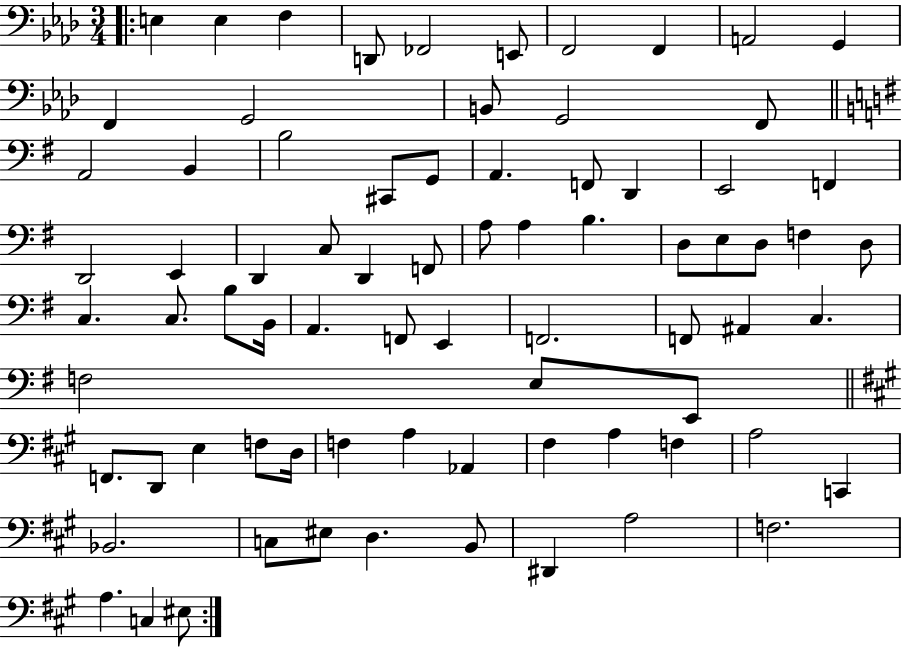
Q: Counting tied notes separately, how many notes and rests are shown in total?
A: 77